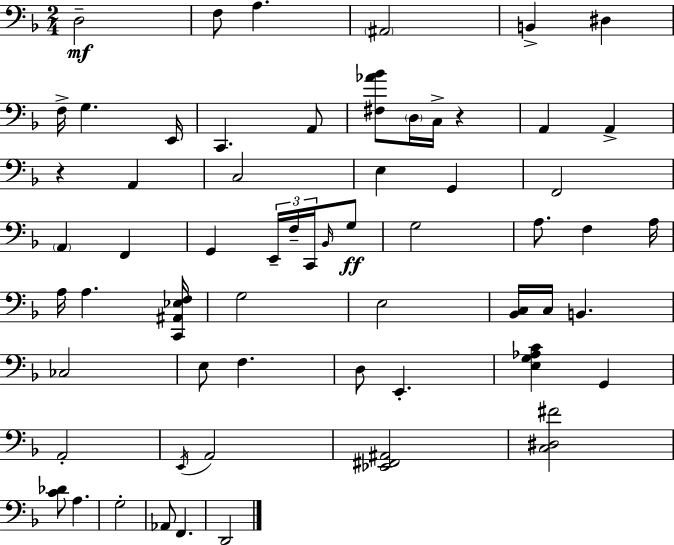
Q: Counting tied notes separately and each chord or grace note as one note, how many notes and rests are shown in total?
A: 61